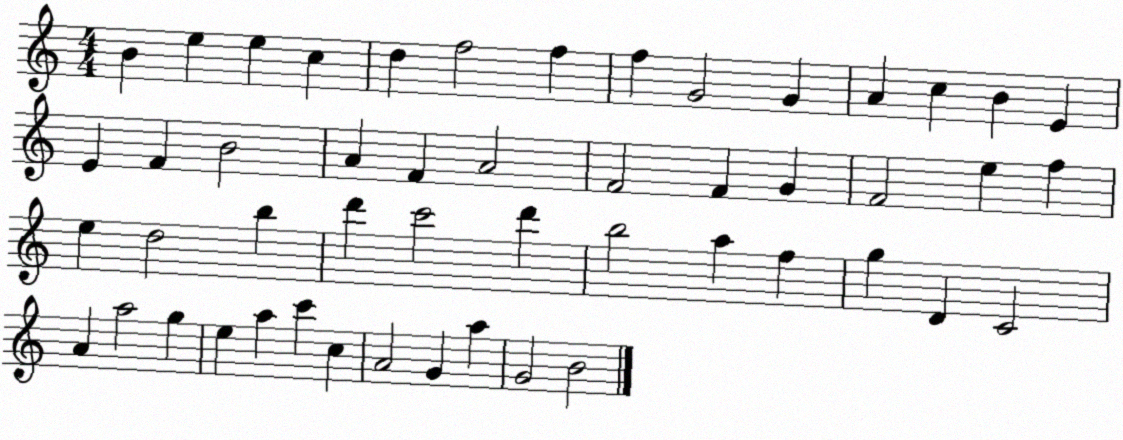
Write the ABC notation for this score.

X:1
T:
M:4/4
L:1/8
K:C
B2 e2 e2 c2 | d2 f4 f2 | f2 G4 G2 | A2 c2 B2 E2 |
E2 F2 B4 | A2 F2 A4 | F4 F2 G2 | F4 e2 f2 |
e2 d4 b2 | d'2 c'4 d'2 | b4 a2 f2 | g2 D2 C4 |
A2 a4 g2 | e2 a2 c'2 c2 | A4 G2 a2 | G4 B4 |]